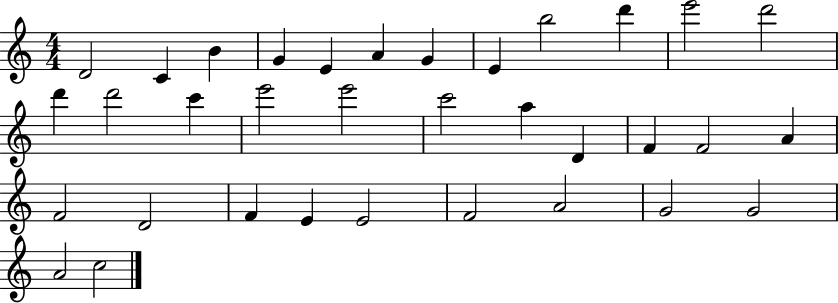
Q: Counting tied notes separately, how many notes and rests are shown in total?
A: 34